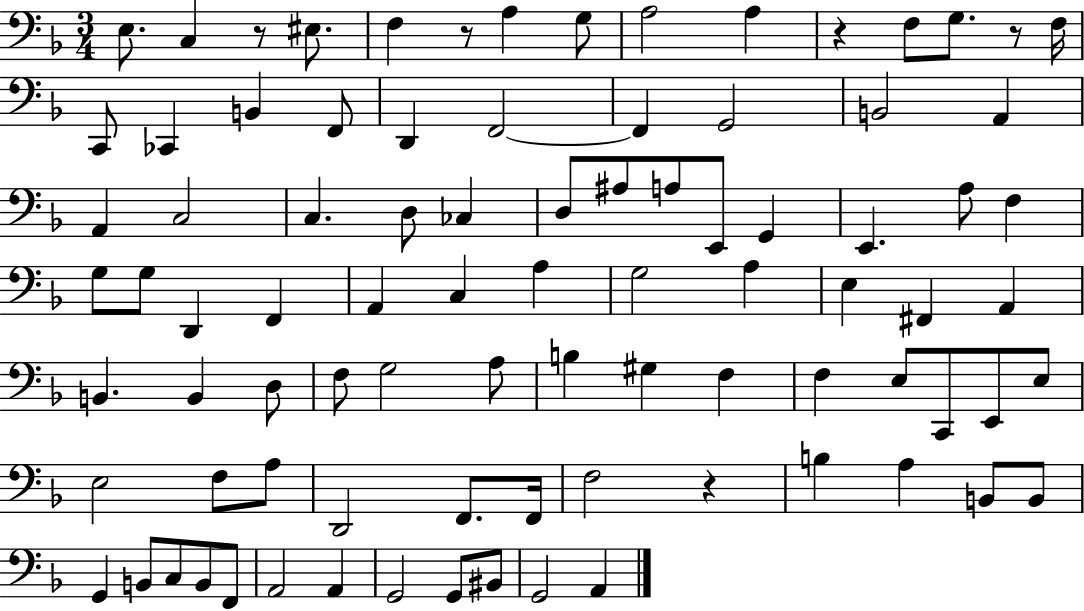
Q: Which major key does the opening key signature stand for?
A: F major